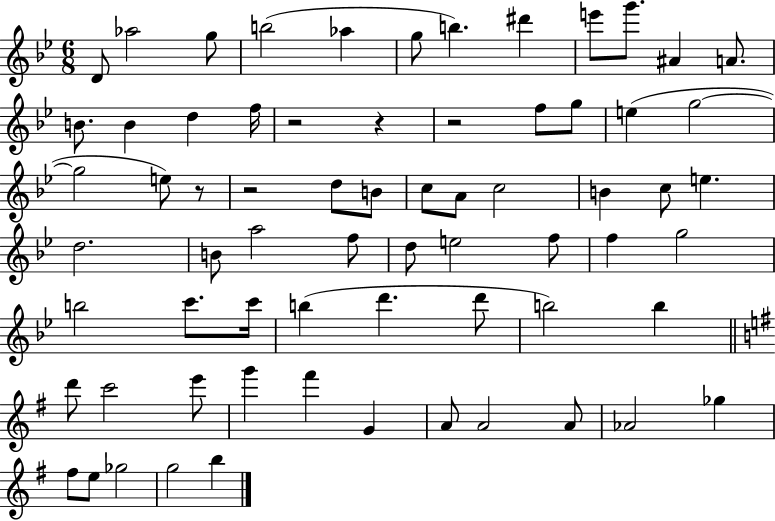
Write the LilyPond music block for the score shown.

{
  \clef treble
  \numericTimeSignature
  \time 6/8
  \key bes \major
  d'8 aes''2 g''8 | b''2( aes''4 | g''8 b''4.) dis'''4 | e'''8 g'''8. ais'4 a'8. | \break b'8. b'4 d''4 f''16 | r2 r4 | r2 f''8 g''8 | e''4( g''2~ | \break g''2 e''8) r8 | r2 d''8 b'8 | c''8 a'8 c''2 | b'4 c''8 e''4. | \break d''2. | b'8 a''2 f''8 | d''8 e''2 f''8 | f''4 g''2 | \break b''2 c'''8. c'''16 | b''4( d'''4. d'''8 | b''2) b''4 | \bar "||" \break \key g \major d'''8 c'''2 e'''8 | g'''4 fis'''4 g'4 | a'8 a'2 a'8 | aes'2 ges''4 | \break fis''8 e''8 ges''2 | g''2 b''4 | \bar "|."
}